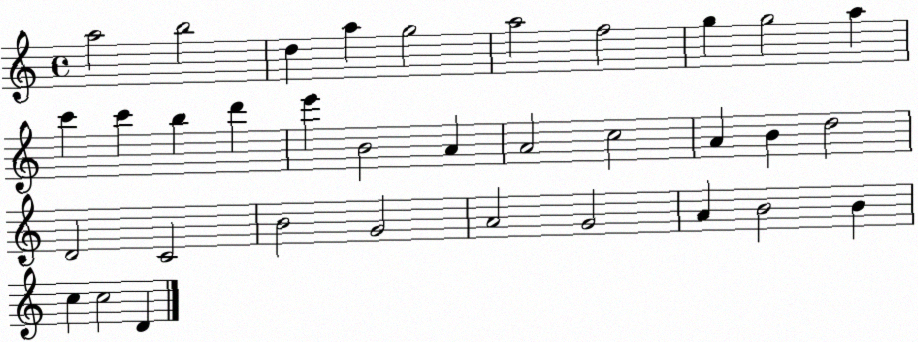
X:1
T:
M:C
L:1/8
K:C
a4 b4 | d2 a2 g4 | a4 f4 | g2 g4 a2 |
c'2 c'2 b2 d'2 | e'2 B4 A2 | A4 c4 | A2 B2 d4 |
D4 C4 | B4 G4 | A4 G4 | A2 B4 B2 |
c2 c4 D2 |]